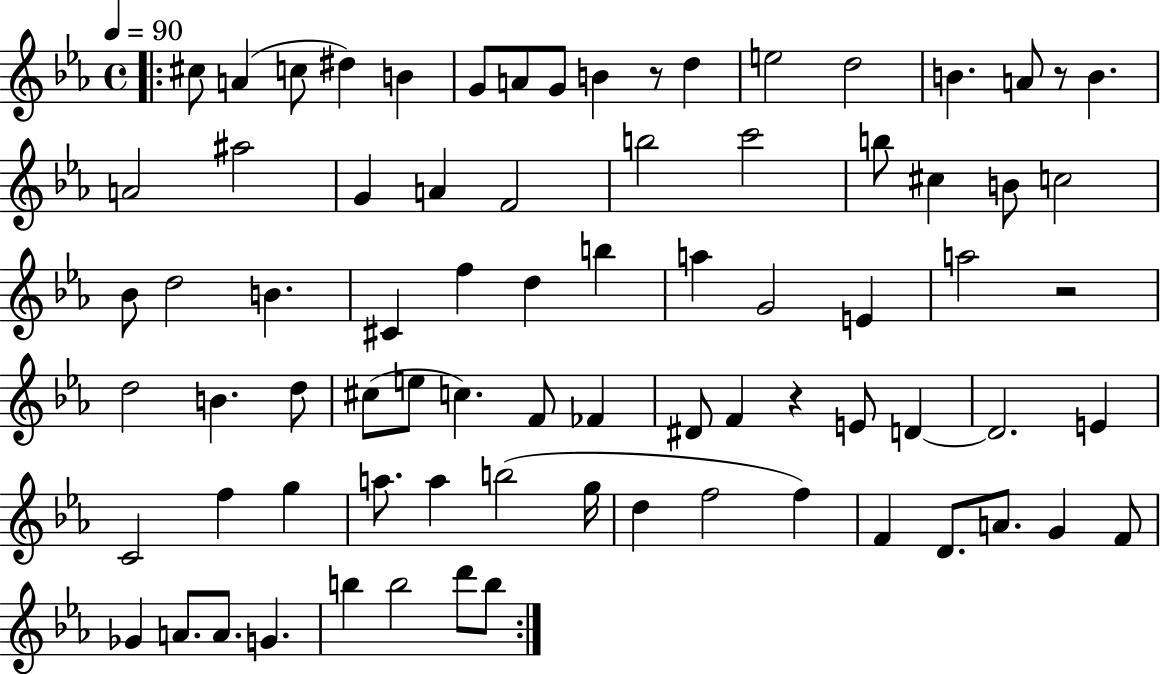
C#5/e A4/q C5/e D#5/q B4/q G4/e A4/e G4/e B4/q R/e D5/q E5/h D5/h B4/q. A4/e R/e B4/q. A4/h A#5/h G4/q A4/q F4/h B5/h C6/h B5/e C#5/q B4/e C5/h Bb4/e D5/h B4/q. C#4/q F5/q D5/q B5/q A5/q G4/h E4/q A5/h R/h D5/h B4/q. D5/e C#5/e E5/e C5/q. F4/e Fb4/q D#4/e F4/q R/q E4/e D4/q D4/h. E4/q C4/h F5/q G5/q A5/e. A5/q B5/h G5/s D5/q F5/h F5/q F4/q D4/e. A4/e. G4/q F4/e Gb4/q A4/e. A4/e. G4/q. B5/q B5/h D6/e B5/e